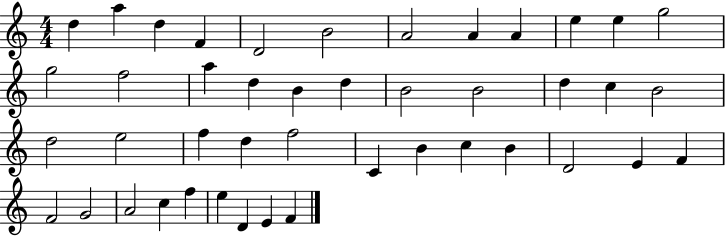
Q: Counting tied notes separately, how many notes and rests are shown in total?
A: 44